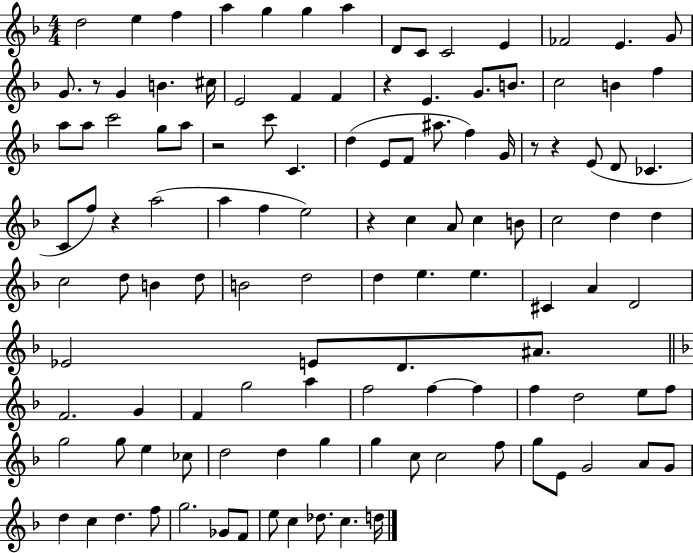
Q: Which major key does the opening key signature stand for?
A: F major